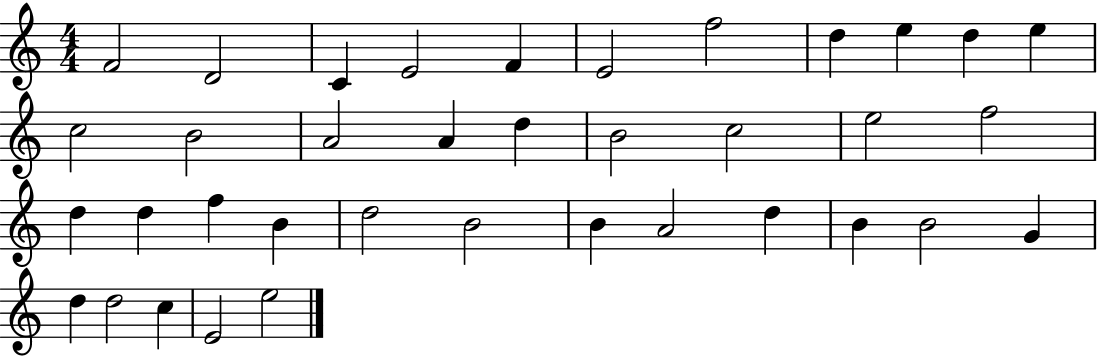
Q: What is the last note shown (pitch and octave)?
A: E5